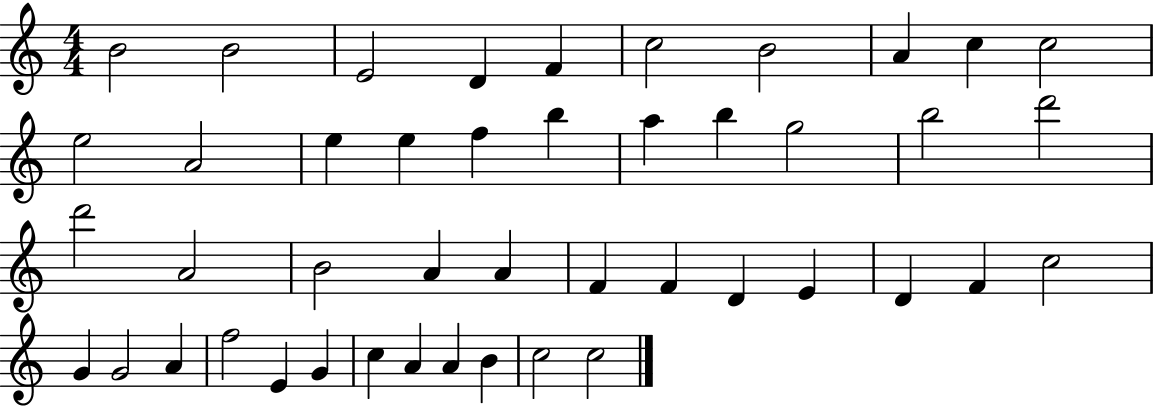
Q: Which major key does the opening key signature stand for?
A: C major